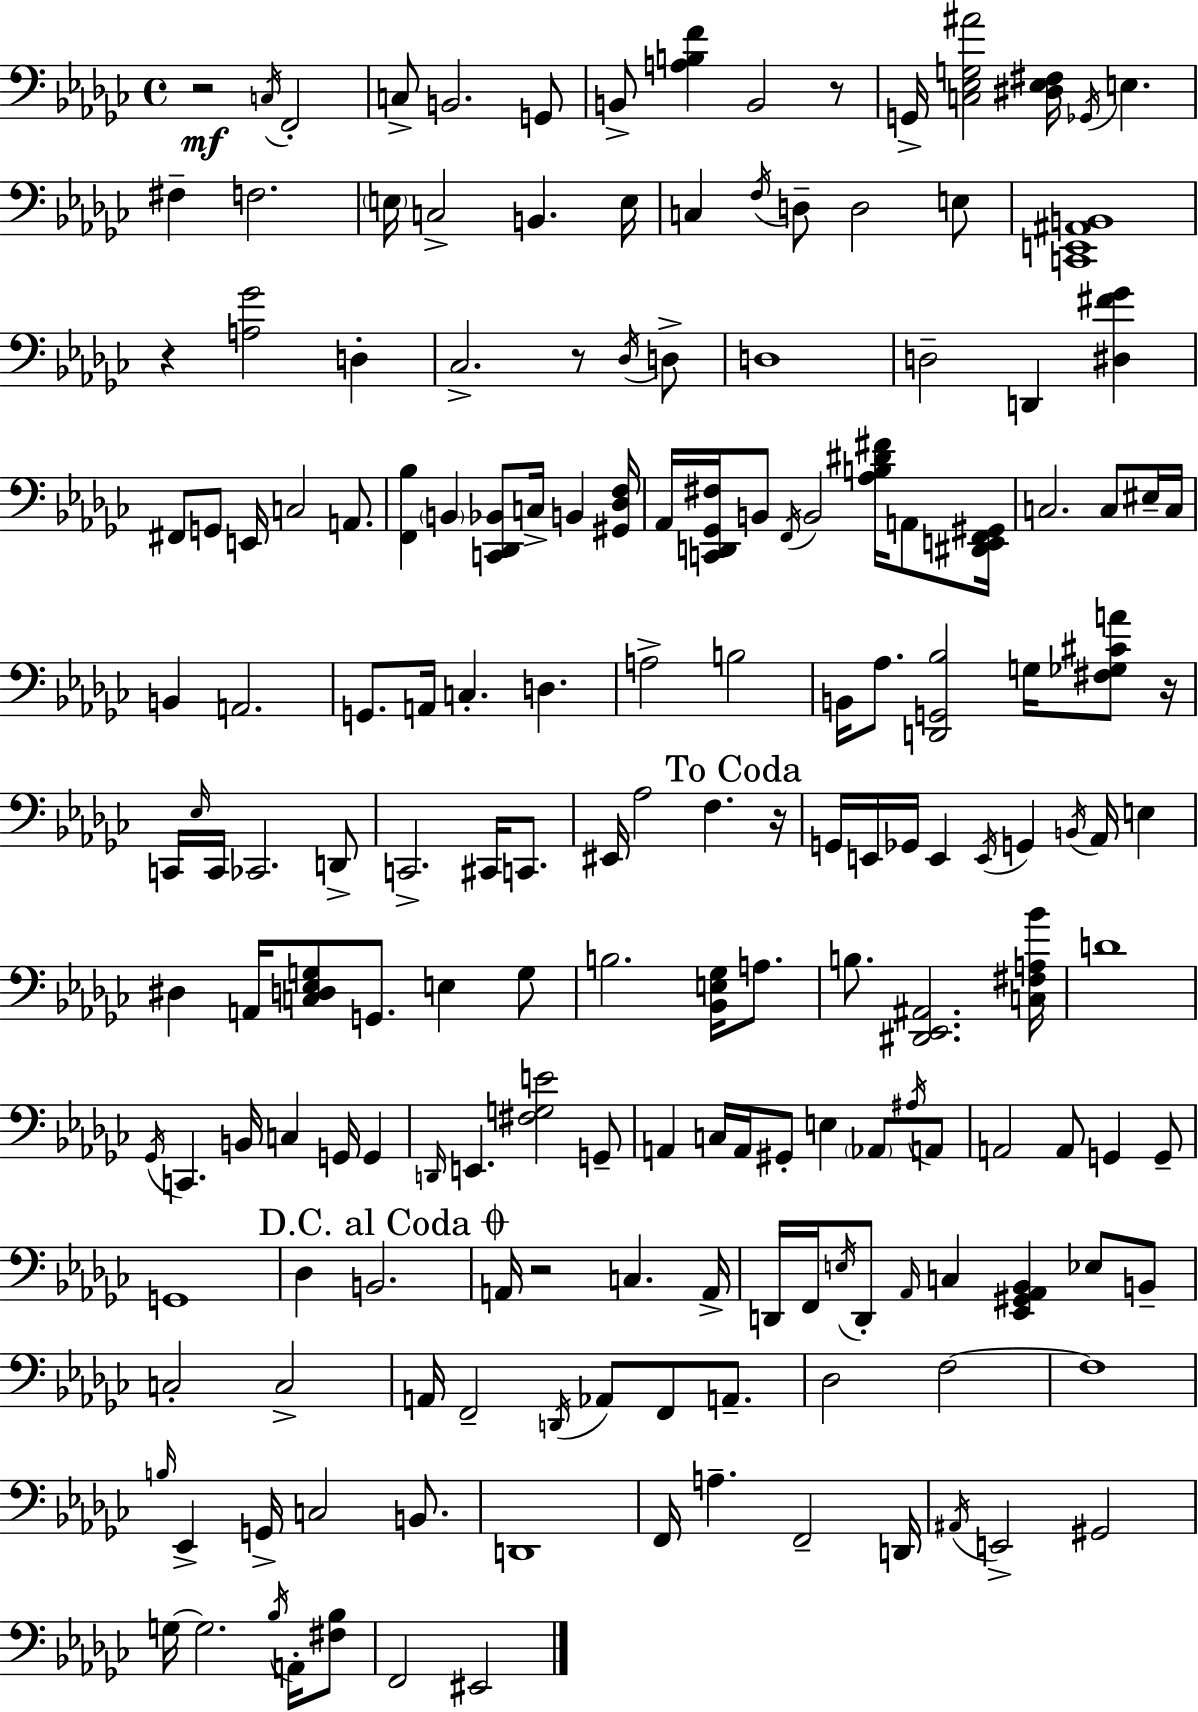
{
  \clef bass
  \time 4/4
  \defaultTimeSignature
  \key ees \minor
  r2\mf \acciaccatura { c16 } f,2-. | c8-> b,2. g,8 | b,8-> <a b f'>4 b,2 r8 | g,16-> <c ees g ais'>2 <dis ees fis>16 \acciaccatura { ges,16 } e4. | \break fis4-- f2. | \parenthesize e16 c2-> b,4. e16 | c4 \acciaccatura { f16 } d8-- d2 e8 | <c, e, ais, b,>1 | \break r4 <a ges'>2 d4-. | ces2.-> r8 \acciaccatura { des16 } d8-> | d1 | d2-- d,4 <dis fis' ges'>4 | \break fis,8 g,8 e,16 c2 a,8. | <f, bes>4 \parenthesize b,4 <c, des, bes,>8 c16-> b,4 <gis, des f>16 | aes,16 <c, d, ges, fis>16 b,8 \acciaccatura { f,16 } b,2 <aes b dis' fis'>16 a,8 <dis, e, f, gis,>16 | c2. c8 eis16-- c16 | \break b,4 a,2. | g,8. a,16 c4.-. d4. | a2-> b2 | b,16 aes8. <d, g, bes>2 g16 <fis ges cis' a'>8 r16 | \break c,16 \grace { ees16 } c,16 ces,2. d,8-> | c,2.-> cis,16 c,8. | eis,16 aes2 f4. r16 | \once \override Score.RehearsalMark.break-visibility = #begin-of-line-invisible \once \override Score.RehearsalMark.self-alignment-X = #RIGHT \mark "To Coda" g,16 e,16 ges,16 e,4 \acciaccatura { e,16 } g,4 \acciaccatura { b,16 } aes,16 e4 | \break dis4 a,16 <c d ees g>8 g,8. e4 g8 | b2. <bes, e ges>16 a8. | b8. <dis, ees, ais,>2. <c fis a bes'>16 | d'1 | \break \acciaccatura { ges,16 } c,4. b,16 c4 g,16 g,4 | \grace { d,16 } e,4. <fis g e'>2 g,8-- | a,4 c16 a,16 gis,8-. e4 \parenthesize aes,8 \acciaccatura { ais16 } a,8 | a,2 a,8 g,4 g,8-- | \break g,1 | des4 b,2. | \once \override Score.RehearsalMark.break-visibility = #begin-of-line-invisible \once \override Score.RehearsalMark.self-alignment-X = #RIGHT \mark "D.C. al Coda" <>^\markup { \musicglyph "scripts.coda" } a,16 r2 c4. a,16-> | d,16 f,16 \acciaccatura { e16 } d,8-. \grace { aes,16 } c4 <ees, gis, aes, bes,>4 ees8 b,8-- | \break c2-. c2-> | a,16 f,2-- \acciaccatura { d,16 } aes,8 f,8 a,8.-- | des2 f2~ | f1 | \break \grace { b16 } ees,4-> g,16-> c2 b,8. | d,1 | f,16 a4.-- f,2-- d,16 | \acciaccatura { ais,16 } e,2-> gis,2 | \break g16~ g2. \acciaccatura { bes16 } a,16-. <fis bes>8 | f,2 eis,2 | \bar "|."
}